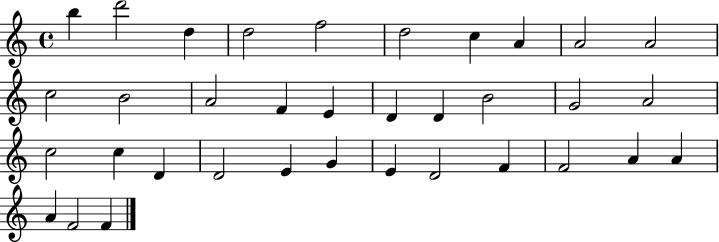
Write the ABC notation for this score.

X:1
T:
M:C
L:1/8
K:C
b2 d'4 d2 | d4 f4 | d4 c2 A2 | A4 A4 |
c4 B4 | A4 F2 E2 | D2 D2 B4 | G4 A4 |
c4 c2 D2 | D4 E2 G2 | E2 D4 F2 | F4 A2 A2 |
A2 F4 F2 |]